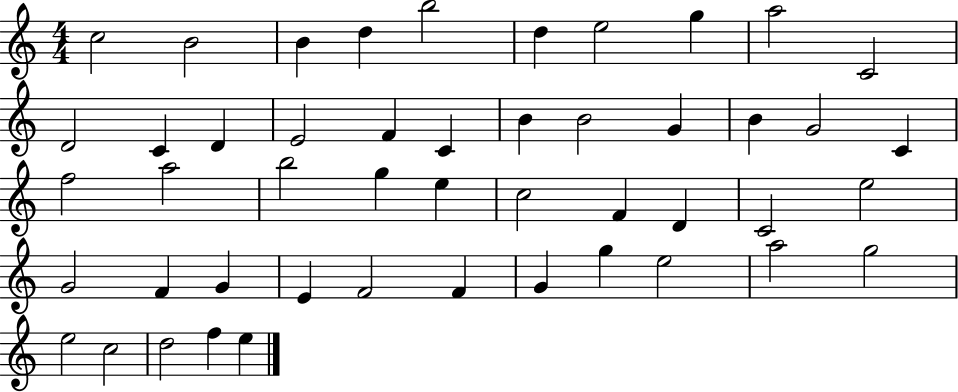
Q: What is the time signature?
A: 4/4